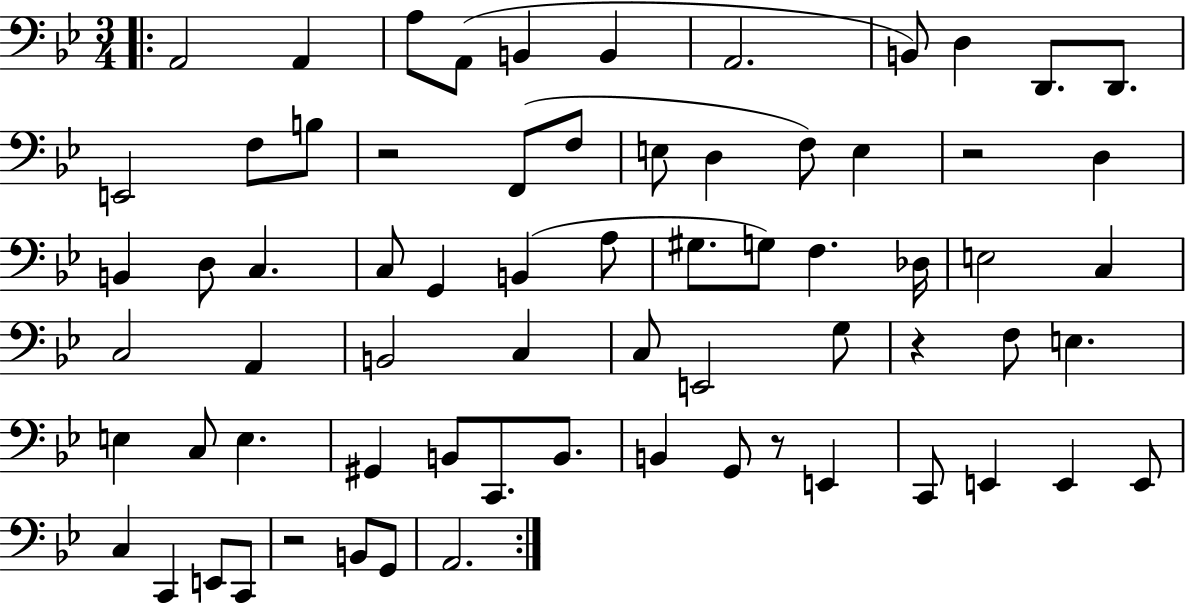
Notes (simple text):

A2/h A2/q A3/e A2/e B2/q B2/q A2/h. B2/e D3/q D2/e. D2/e. E2/h F3/e B3/e R/h F2/e F3/e E3/e D3/q F3/e E3/q R/h D3/q B2/q D3/e C3/q. C3/e G2/q B2/q A3/e G#3/e. G3/e F3/q. Db3/s E3/h C3/q C3/h A2/q B2/h C3/q C3/e E2/h G3/e R/q F3/e E3/q. E3/q C3/e E3/q. G#2/q B2/e C2/e. B2/e. B2/q G2/e R/e E2/q C2/e E2/q E2/q E2/e C3/q C2/q E2/e C2/e R/h B2/e G2/e A2/h.